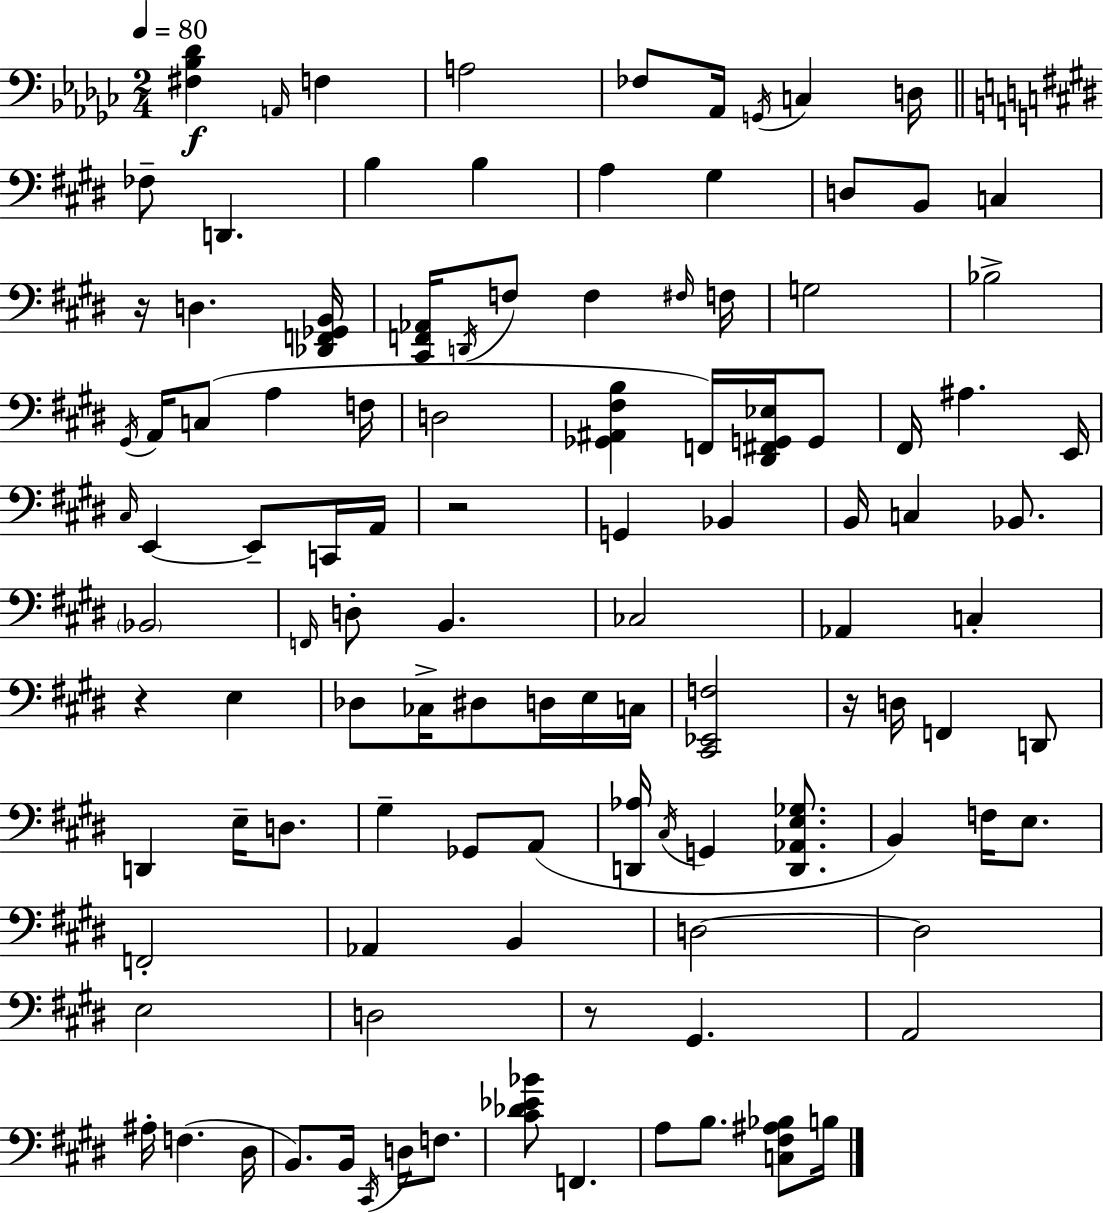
X:1
T:
M:2/4
L:1/8
Q:1/4=80
K:Ebm clef=bass
!f![^F,B,D]2 {=A,,/2} =F,2 | =A,4 | _F, A,,/2 {/=G,,/2} =C,2 =D,/2 ||
K:E clef=bass
!tenuto!_F, =D,,3 | B,2 B,2 | A,2 G,2 | =D, B,, =C,2 |
z/2 =D,3 [_D,,=F,,_G,,B,,]/2 | [C,,=F,,_A,,]/2 {/=D,,/2} =F, =F,2 {^F,/2} =F,/2 | =G,4 | !accent!_B,4 |
{/G,,/2} A,,/2 (=C, A,2 =F,/2 | =D,4 | [_G,,^A,,F,B,]2 =F,,/2) [D,,^F,,=G,,_E,]/2 =G,, | F,,/2 ^A,3 E,,/2 |
{C,/2} E,,2- !tenuto!E,, =C,,/2 A,,/2 | z4 | =G,,2 _B,,2 | B,,/2 =C,2 _B,,3/2 |
_B,,4 | {=F,,/2} .=D, B,,3 | _C,4 | _A,,2 .=C,2 |
z2 E,2 | _D, !accent!_C,/2 ^D, =D,/2 E,/2 =C,/2 | [C,,_E,,=F,]4 | z/2 =D,/2 =F,,2 =D,, |
=D,,2 !tenuto!E,/2 =D,3/2 | !tenuto!G,2 _G,, (A,, | [=D,,_A,]/2 {/C,/2} =G,,2 [=D,,_A,,E,_G,]3/2 | B,,2) =F,/2 E,3/2 |
.=F,,4 | _A,,2 B,,2 | =D,4- | =D,4 |
E,4 | =D,4 | z G,,3 | A,,4 |
.^A,/2 (=F,3 D,/2 | B,,3/2) B,,/2 {/C,,/2} =D,/2 =F,3/2 | [C_D_E_B] =F,,3 | A, B,3/2 [=C,F,^A,_B,] =B,/2 |]